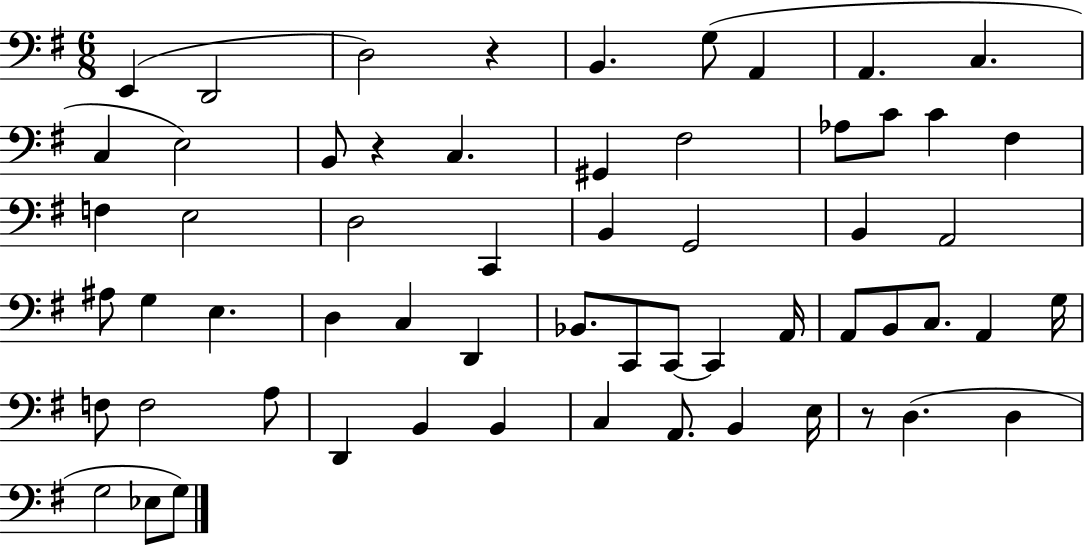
E2/q D2/h D3/h R/q B2/q. G3/e A2/q A2/q. C3/q. C3/q E3/h B2/e R/q C3/q. G#2/q F#3/h Ab3/e C4/e C4/q F#3/q F3/q E3/h D3/h C2/q B2/q G2/h B2/q A2/h A#3/e G3/q E3/q. D3/q C3/q D2/q Bb2/e. C2/e C2/e C2/q A2/s A2/e B2/e C3/e. A2/q G3/s F3/e F3/h A3/e D2/q B2/q B2/q C3/q A2/e. B2/q E3/s R/e D3/q. D3/q G3/h Eb3/e G3/e